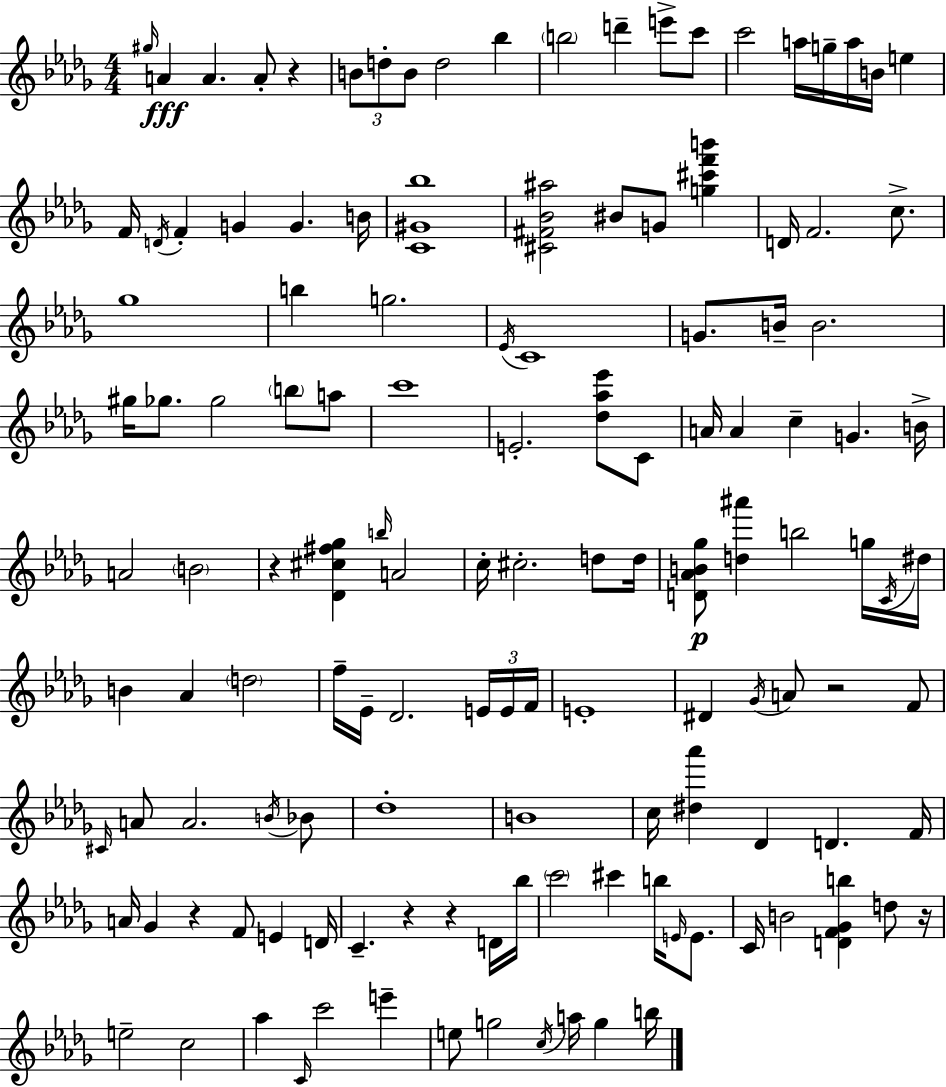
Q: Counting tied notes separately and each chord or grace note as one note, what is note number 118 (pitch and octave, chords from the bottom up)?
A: C6